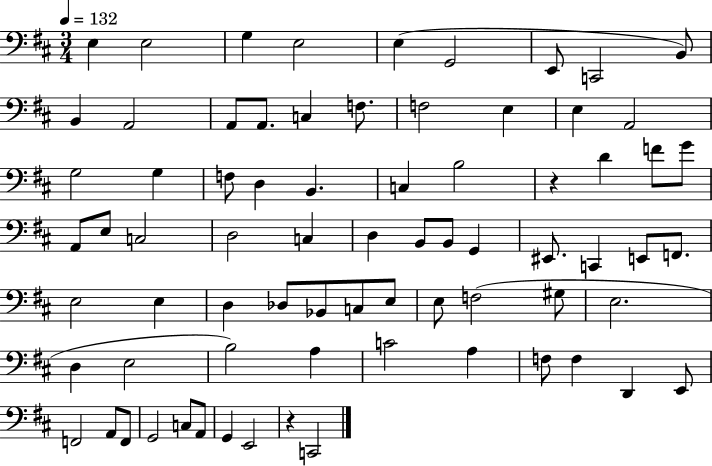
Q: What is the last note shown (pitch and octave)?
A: C2